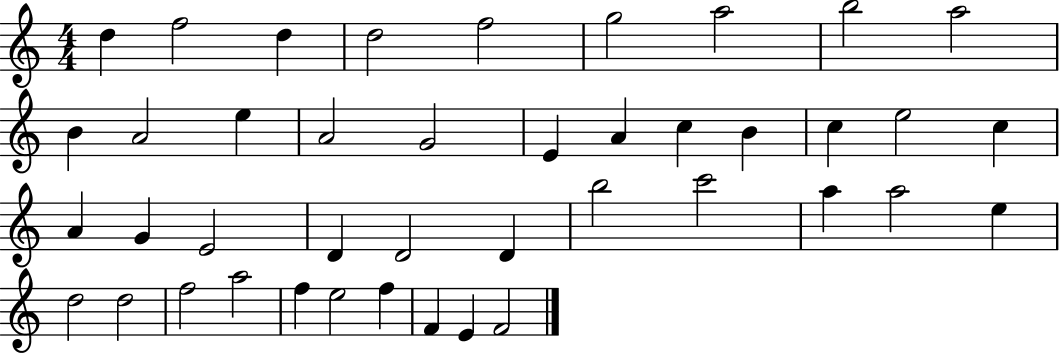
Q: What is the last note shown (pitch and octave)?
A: F4